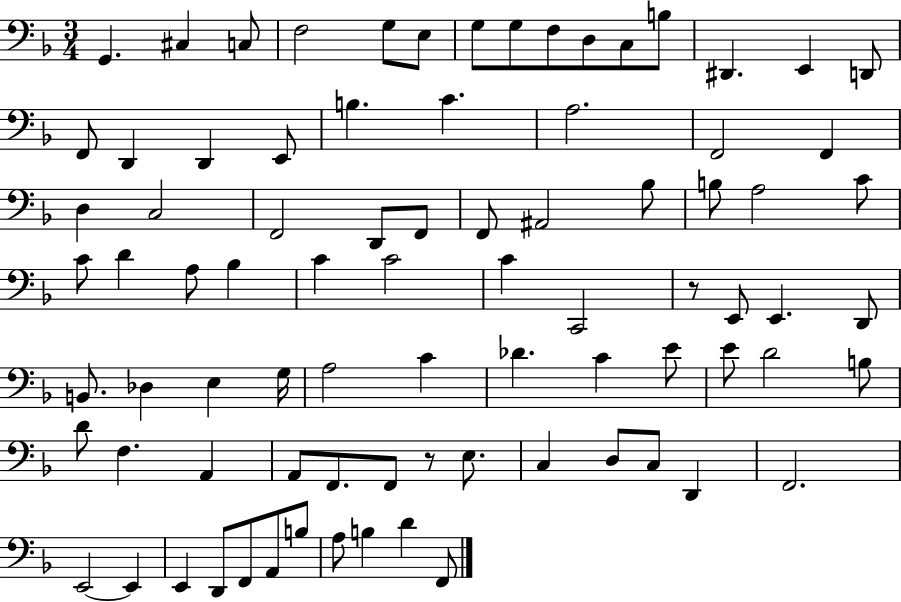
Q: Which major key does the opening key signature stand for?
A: F major